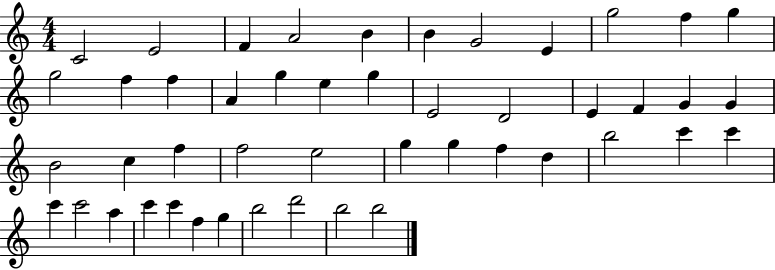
C4/h E4/h F4/q A4/h B4/q B4/q G4/h E4/q G5/h F5/q G5/q G5/h F5/q F5/q A4/q G5/q E5/q G5/q E4/h D4/h E4/q F4/q G4/q G4/q B4/h C5/q F5/q F5/h E5/h G5/q G5/q F5/q D5/q B5/h C6/q C6/q C6/q C6/h A5/q C6/q C6/q F5/q G5/q B5/h D6/h B5/h B5/h